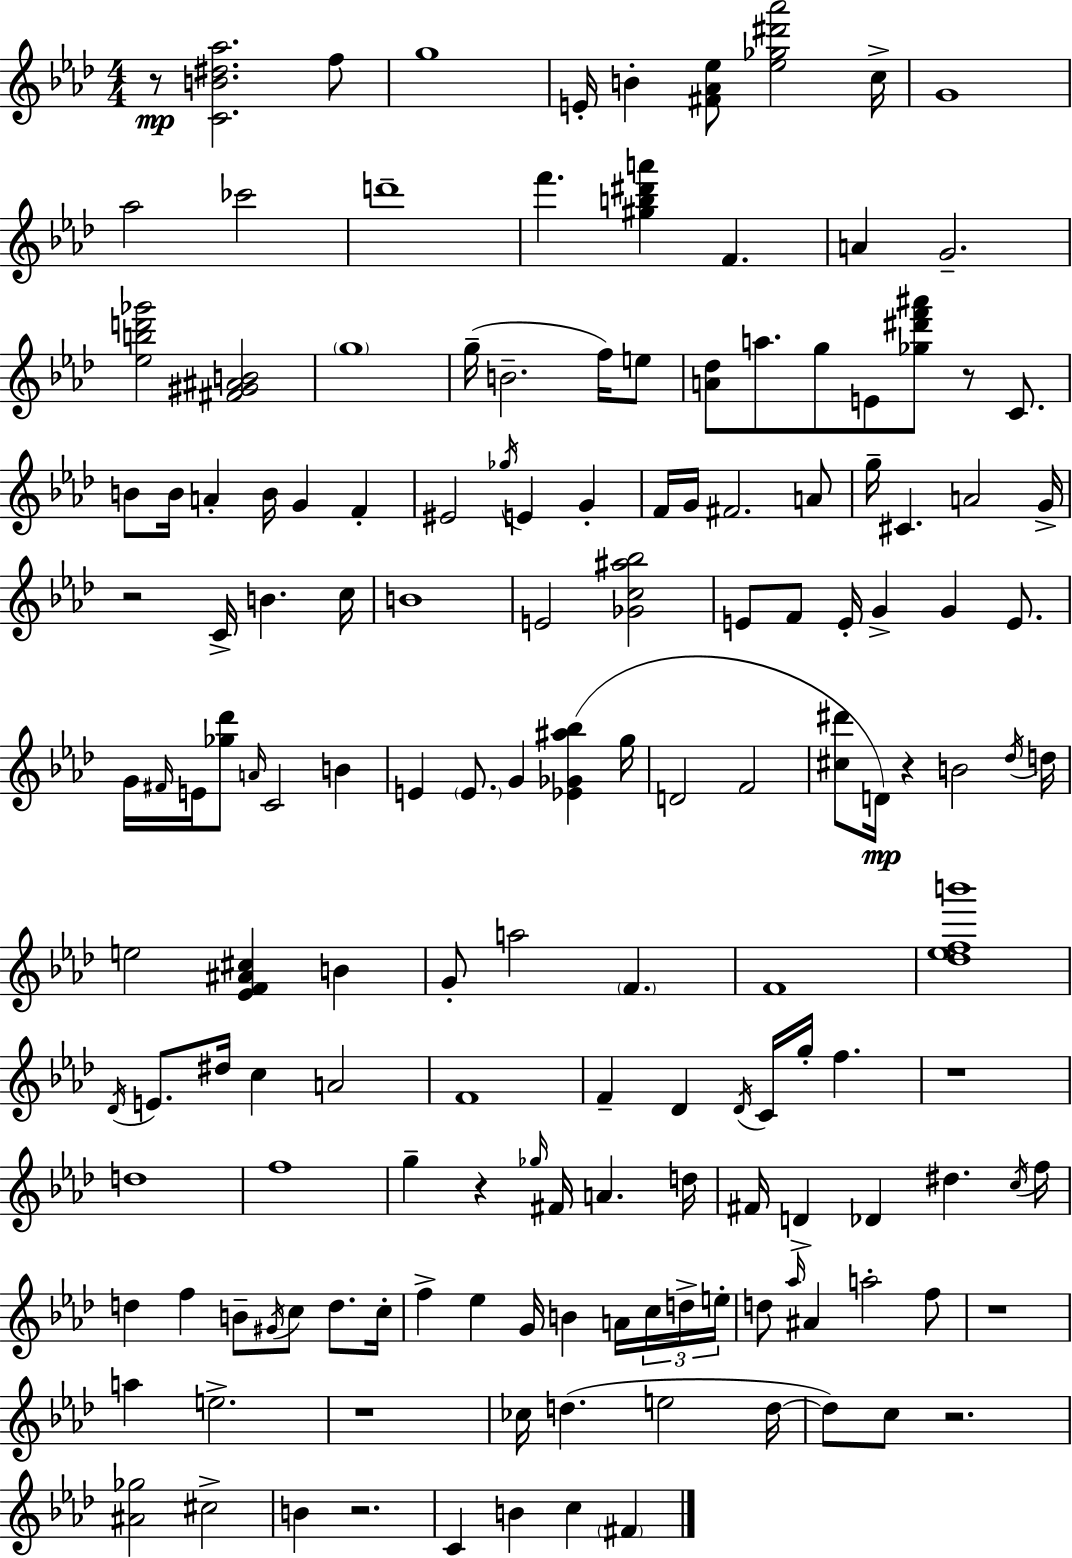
{
  \clef treble
  \numericTimeSignature
  \time 4/4
  \key f \minor
  r8\mp <c' b' dis'' aes''>2. f''8 | g''1 | e'16-. b'4-. <fis' aes' ees''>8 <ees'' ges'' dis''' aes'''>2 c''16-> | g'1 | \break aes''2 ces'''2 | d'''1-- | f'''4. <gis'' b'' dis''' a'''>4 f'4. | a'4 g'2.-- | \break <ees'' b'' d''' ges'''>2 <fis' gis' ais' b'>2 | \parenthesize g''1 | g''16--( b'2.-- f''16) e''8 | <a' des''>8 a''8. g''8 e'8 <ges'' dis''' f''' ais'''>8 r8 c'8. | \break b'8 b'16 a'4-. b'16 g'4 f'4-. | eis'2 \acciaccatura { ges''16 } e'4 g'4-. | f'16 g'16 fis'2. a'8 | g''16-- cis'4. a'2 g'16-> | \break r2 c'16-> b'4. c''16 | b'1 | e'2 <ges' c'' ais'' bes''>2 | e'8 f'8 e'16-. g'4-> g'4 e'8. | \break g'16 \grace { fis'16 } e'16 <ges'' des'''>8 \grace { a'16 } c'2 b'4 | e'4 \parenthesize e'8. g'4 <ees' ges' ais'' bes''>4( g''16 | d'2 f'2 | <cis'' dis'''>8 d'16\mp) r4 b'2 \acciaccatura { des''16 } d''16 | \break e''2 <ees' f' ais' cis''>4 b'4 | g'8-. a''2 \parenthesize f'4. | f'1 | <des'' ees'' f'' b'''>1 | \break \acciaccatura { des'16 } e'8. dis''16 c''4 a'2 | f'1 | f'4-- des'4 \acciaccatura { des'16 } c'16 g''16-. f''4. | r1 | \break d''1 | f''1 | g''4-- r4 \grace { ges''16 } fis'16 a'4. d''16 | fis'16 d'4-> des'4 dis''4. \acciaccatura { c''16 } f''16 | \break d''4 f''4 b'8-- \acciaccatura { gis'16 } c''8 d''8. c''16-. | f''4-> ees''4 g'16 b'4 a'16 \tuplet 3/2 { c''16 d''16-> e''16-. } | d''8 \grace { aes''16 } ais'4 a''2-. f''8 | r1 | \break a''4 e''2.-> | r1 | ces''16 d''4.( e''2 d''16~ | d''8) c''8 r2. | \break <ais' ges''>2 cis''2-> | b'4 r2. | c'4 b'4 c''4 \parenthesize fis'4 | \bar "|."
}